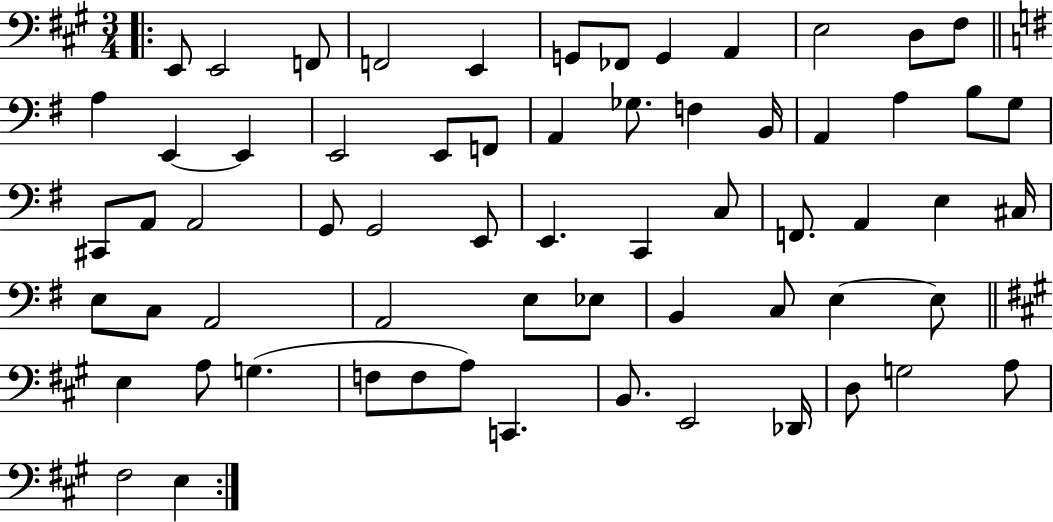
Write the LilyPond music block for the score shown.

{
  \clef bass
  \numericTimeSignature
  \time 3/4
  \key a \major
  \repeat volta 2 { \bar ".|:" e,8 e,2 f,8 | f,2 e,4 | g,8 fes,8 g,4 a,4 | e2 d8 fis8 | \break \bar "||" \break \key g \major a4 e,4~ e,4 | e,2 e,8 f,8 | a,4 ges8. f4 b,16 | a,4 a4 b8 g8 | \break cis,8 a,8 a,2 | g,8 g,2 e,8 | e,4. c,4 c8 | f,8. a,4 e4 cis16 | \break e8 c8 a,2 | a,2 e8 ees8 | b,4 c8 e4~ e8 | \bar "||" \break \key a \major e4 a8 g4.( | f8 f8 a8) c,4. | b,8. e,2 des,16 | d8 g2 a8 | \break fis2 e4 | }
}